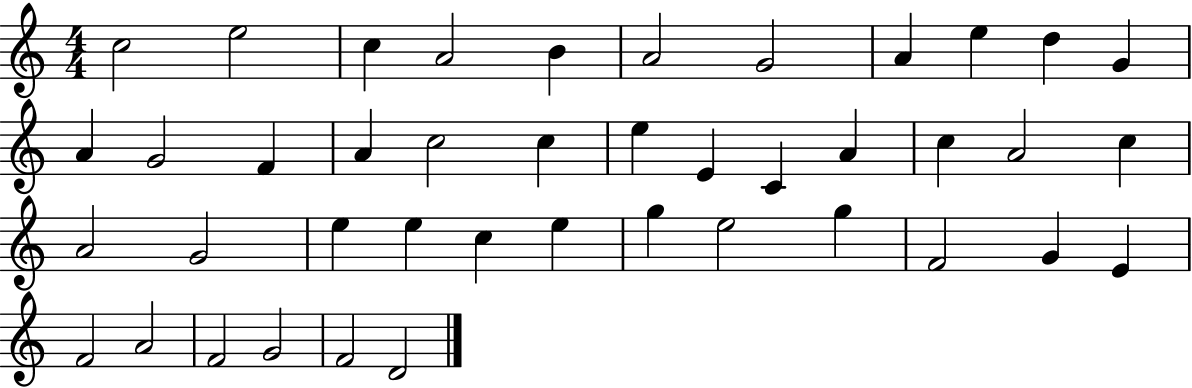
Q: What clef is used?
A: treble